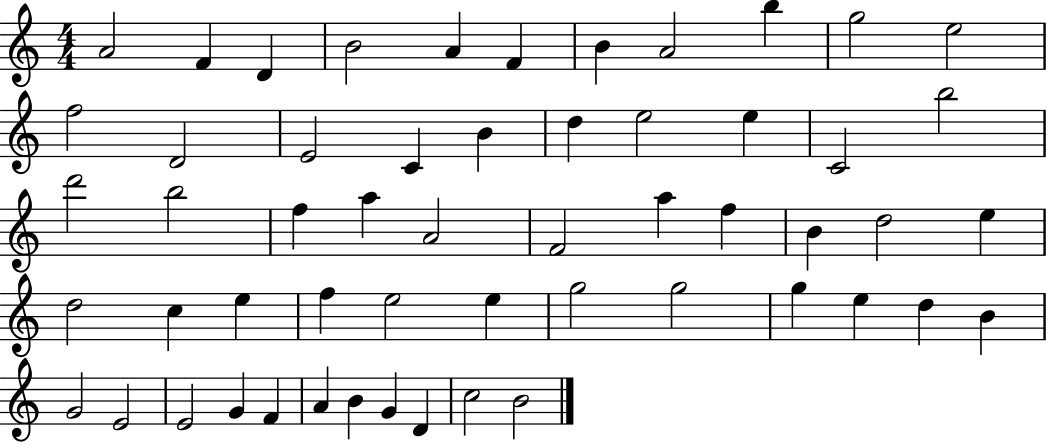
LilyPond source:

{
  \clef treble
  \numericTimeSignature
  \time 4/4
  \key c \major
  a'2 f'4 d'4 | b'2 a'4 f'4 | b'4 a'2 b''4 | g''2 e''2 | \break f''2 d'2 | e'2 c'4 b'4 | d''4 e''2 e''4 | c'2 b''2 | \break d'''2 b''2 | f''4 a''4 a'2 | f'2 a''4 f''4 | b'4 d''2 e''4 | \break d''2 c''4 e''4 | f''4 e''2 e''4 | g''2 g''2 | g''4 e''4 d''4 b'4 | \break g'2 e'2 | e'2 g'4 f'4 | a'4 b'4 g'4 d'4 | c''2 b'2 | \break \bar "|."
}